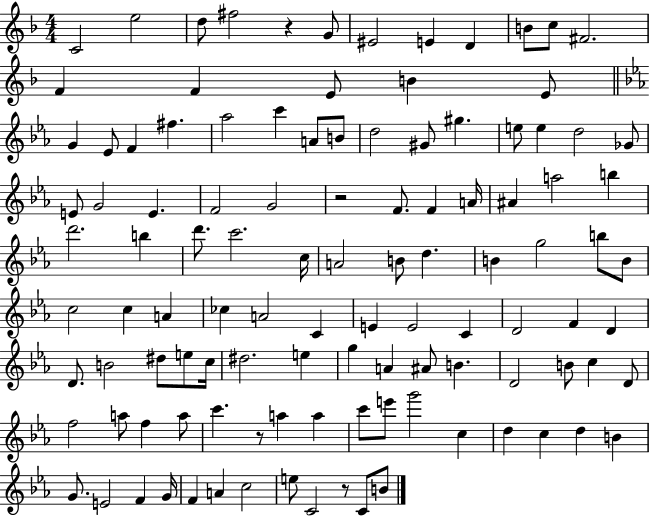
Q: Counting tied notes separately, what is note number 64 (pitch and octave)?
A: D4